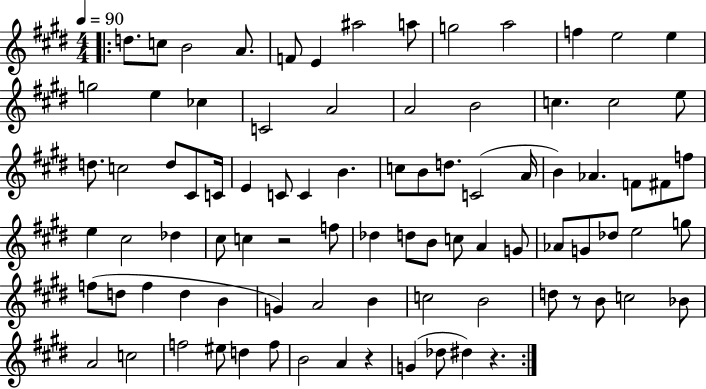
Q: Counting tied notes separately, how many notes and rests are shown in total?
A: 88